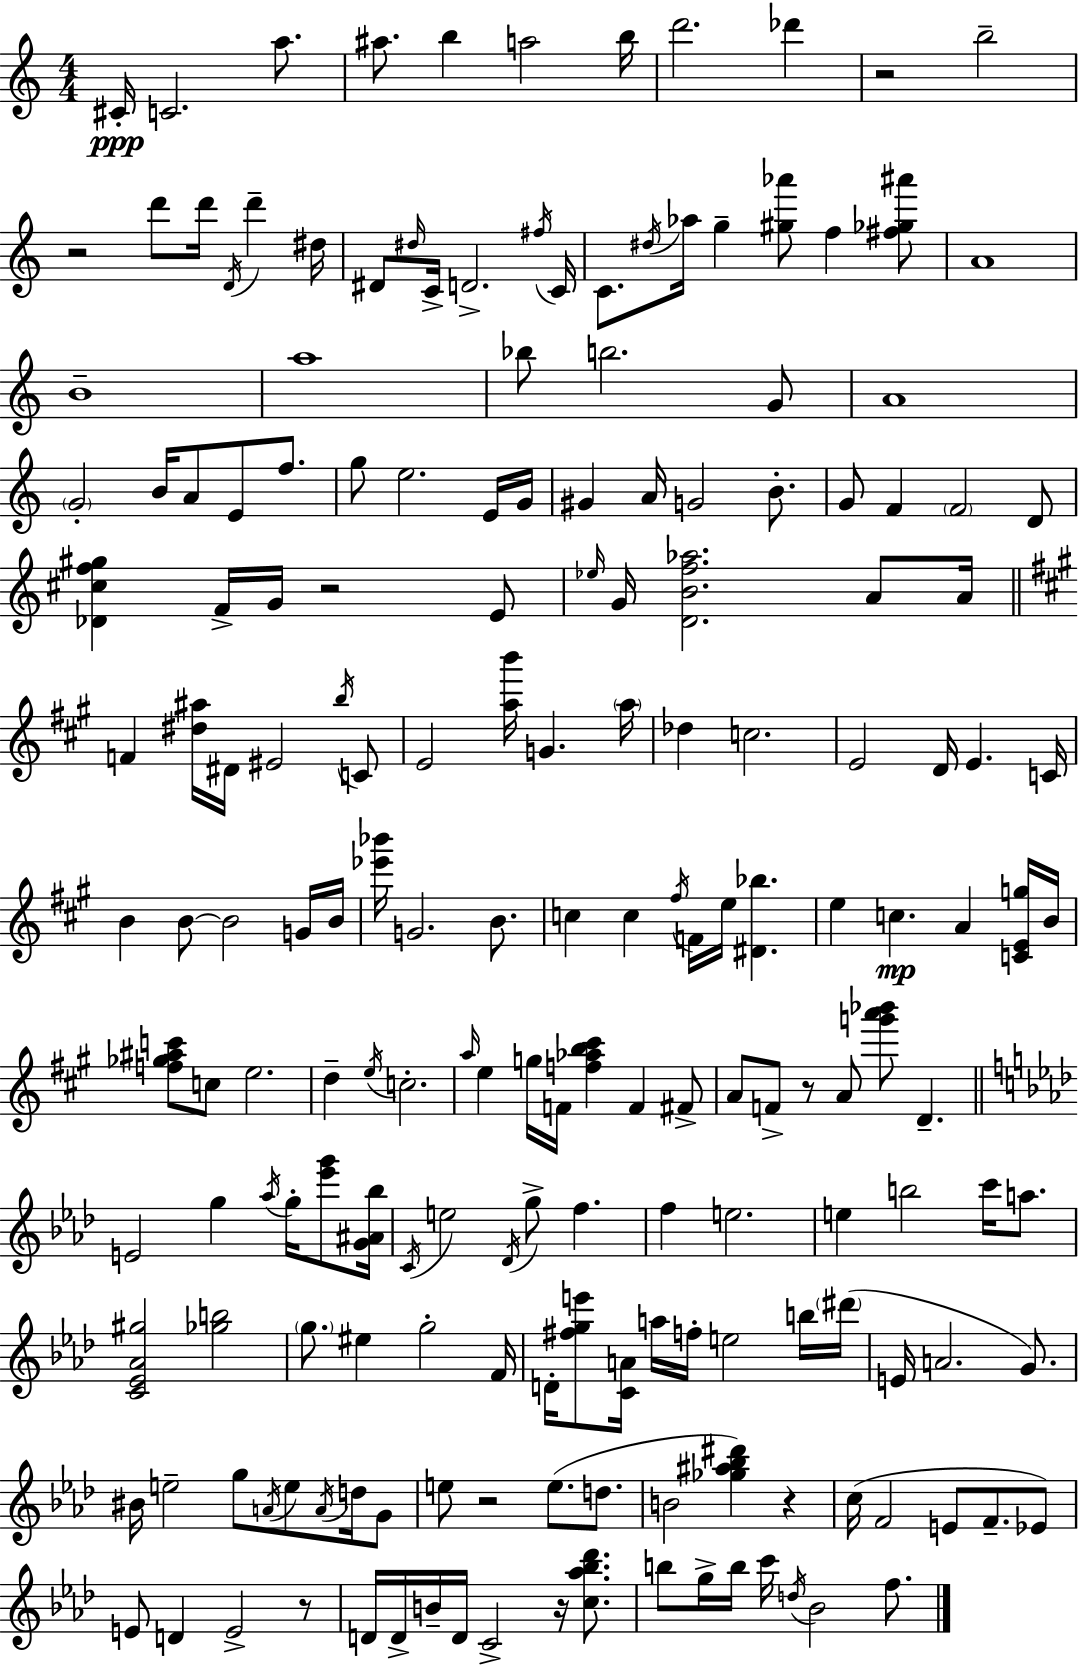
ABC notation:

X:1
T:
M:4/4
L:1/8
K:C
!ppp!.^C/2 =C6 a3/2 | ^a3/2 b2 =a4 b/2 | d'6 _d'2 | z4 !tenuto!b4 |
z4 d' d'/2 {/D/2} !tenuto!d'2 ^d/2 | ^D {^d/2} !accent!C/2 !accent!=D6 {/^f/2} C/2 | C3/2 {/^d/2} _a/2 !tenuto!g2 [^g_a'] f2 [^f_g^a'] | A8 |
!tenuto!B8 | a8 | _b =b6 G | A8 |
.G4 B/2 A E f3/2 | g e6 E/2 G/2 | ^G2 A/2 =G4 .B3/2 | G F2 F4 D |
[_D^cf^g]2 !accent!F/2 =G/2 z4 E | {_e/2} G/2 [DBf_a]6 =A =A/2 ||
K:A
=F2 [^d^a]/2 ^D/2 ^E4 {/b/2} =C | E4 [ab']/2 =G3 a/2 | _d2 =c6 | E4 D/2 E3 =C/2 |
B2 B- B4 =G/2 B/2 | [_e'_b']/2 =G6 =B3/2 | =c2 =c2 {/f/2} =F/2 e/2 [^D_b]3 | e2 !mp!=c3 A2 [=CE=g]/2 B/2 |
[=f_g^a=c'] =c e6 | !tenuto!d2 {/e/2} .=c6 | {a/2} e2 =g/2 =F/2 [=f_abc']2 =F2 !accent!^F | A !accent!=F z A [=g'a'_b'] !tenuto!D3 ||
K:Fm
=E4 g2 {/a/2} .g/2 [_e'g'] [G^Ab]/2 | {/C/2} =e4 {/D/2} !accent!g f3 | f2 =e6 | =e2 =b4 c'/2 =a3/2 |
[CEA^g]4 [_g=b]4 | g3/2 ^e2 .g4 F/2 | .=D/2 [^fg=e'] [C=A]/2 =a/2 .=f/2 =e4 =b/2 (^d'/2 | =E/2 =A6 G3/2) |
^B/2 !tenuto!=e4 g {/=A/2} =e {/=A/2} =d/2 G | =e z4 (=e3/2 =d3/2 | =B4 [_g^a_b^d']2) z2 | (c/2 F4 =E !tenuto!F3/2 _E) |
=E =D2 !accent!=E4 z | =D/2 !accent!=D/2 !tenuto!=B/2 =D/2 !accent!C4 z/2 [ca_b_d']3/2 | =b !accent!g/2 =b/2 c'/2 {/=d/2} _B4 f3/2 |]